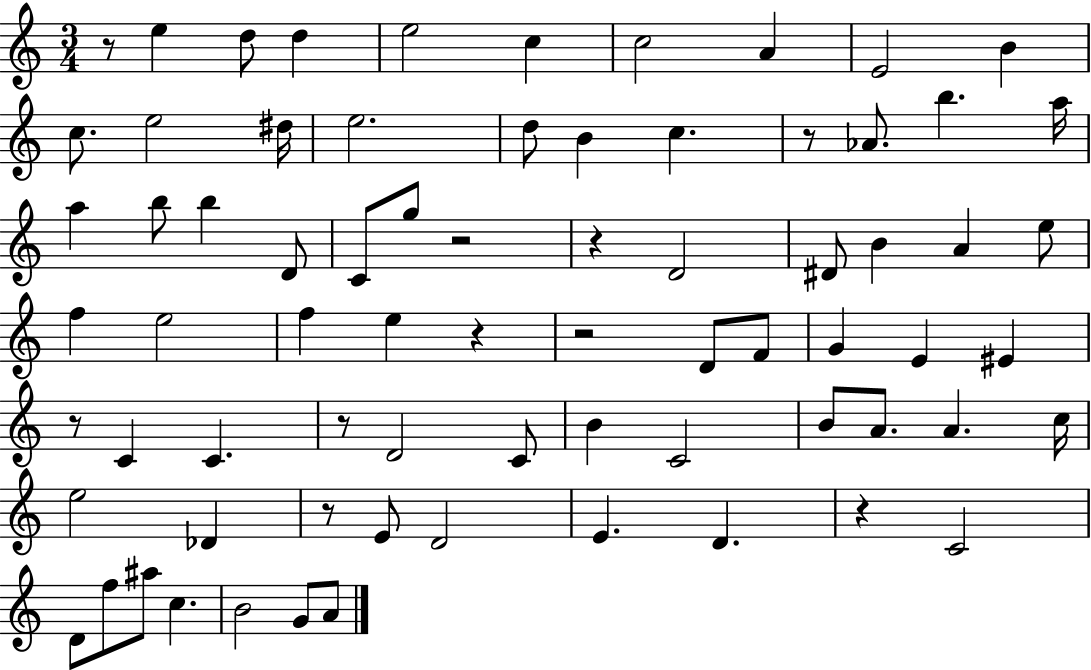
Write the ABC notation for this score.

X:1
T:
M:3/4
L:1/8
K:C
z e2 d d2 | e4 c2 | c4 A2 | E4 B2 |
c3/2 e4 ^d/2 | e6 | d B2 c3 | z _A3/2 b3 =a/2 |
a2 b b2 D | C g z4 | z2 D4 | ^D B2 A2 e |
f2 e4 | f2 e2 z2 | z4 D F | G2 E2 ^E2 |
z C2 C3 | z D4 C | B2 C4 | B A3/2 A3 c/2 |
e4 _D2 | z E D4 | E3 D3 | z2 C4 |
D f ^a c3 | B4 G A |]